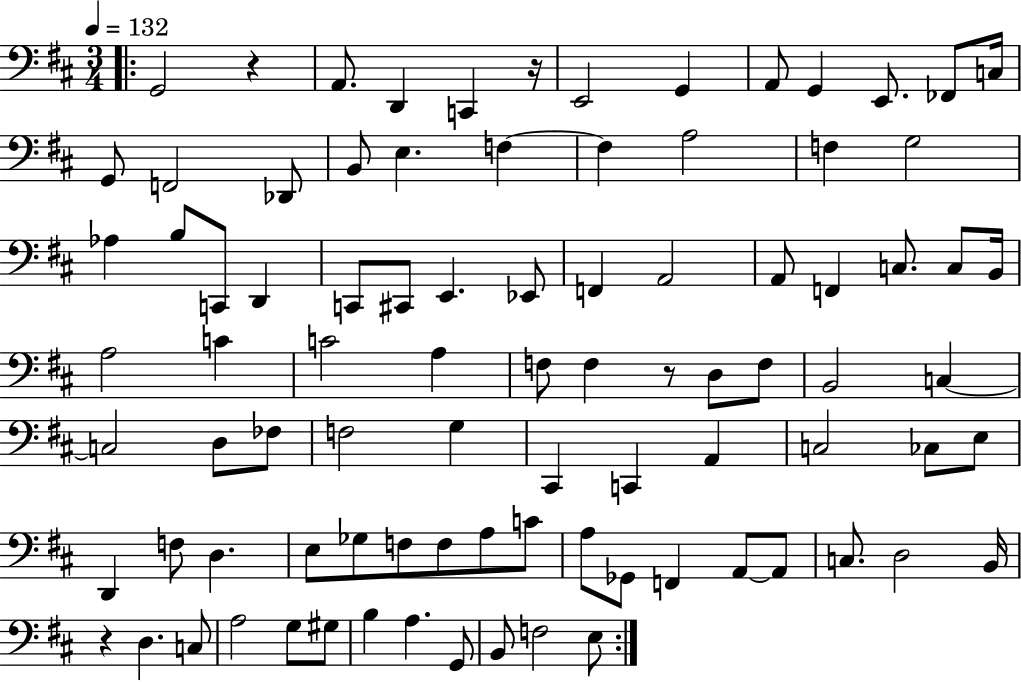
G2/h R/q A2/e. D2/q C2/q R/s E2/h G2/q A2/e G2/q E2/e. Fb2/e C3/s G2/e F2/h Db2/e B2/e E3/q. F3/q F3/q A3/h F3/q G3/h Ab3/q B3/e C2/e D2/q C2/e C#2/e E2/q. Eb2/e F2/q A2/h A2/e F2/q C3/e. C3/e B2/s A3/h C4/q C4/h A3/q F3/e F3/q R/e D3/e F3/e B2/h C3/q C3/h D3/e Fb3/e F3/h G3/q C#2/q C2/q A2/q C3/h Cb3/e E3/e D2/q F3/e D3/q. E3/e Gb3/e F3/e F3/e A3/e C4/e A3/e Gb2/e F2/q A2/e A2/e C3/e. D3/h B2/s R/q D3/q. C3/e A3/h G3/e G#3/e B3/q A3/q. G2/e B2/e F3/h E3/e